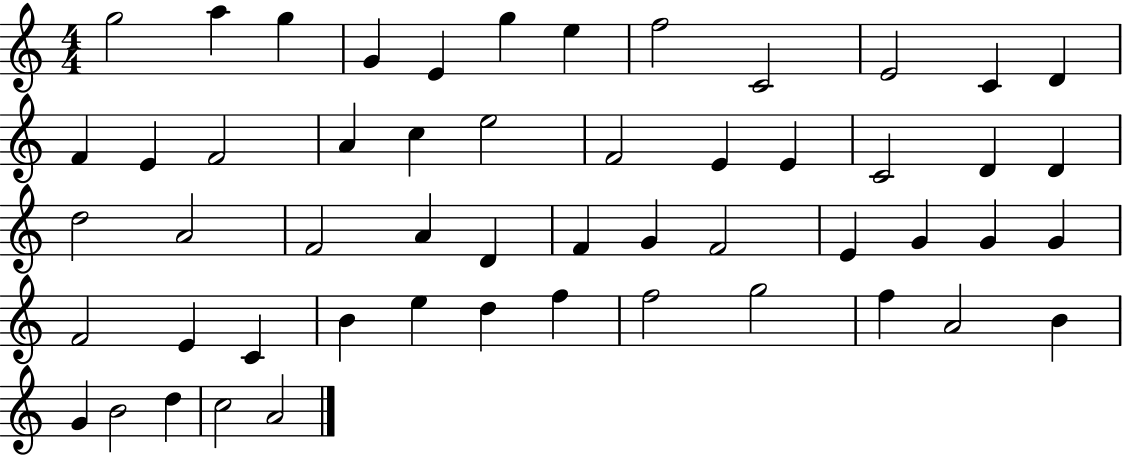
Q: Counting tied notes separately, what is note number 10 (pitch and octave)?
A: E4